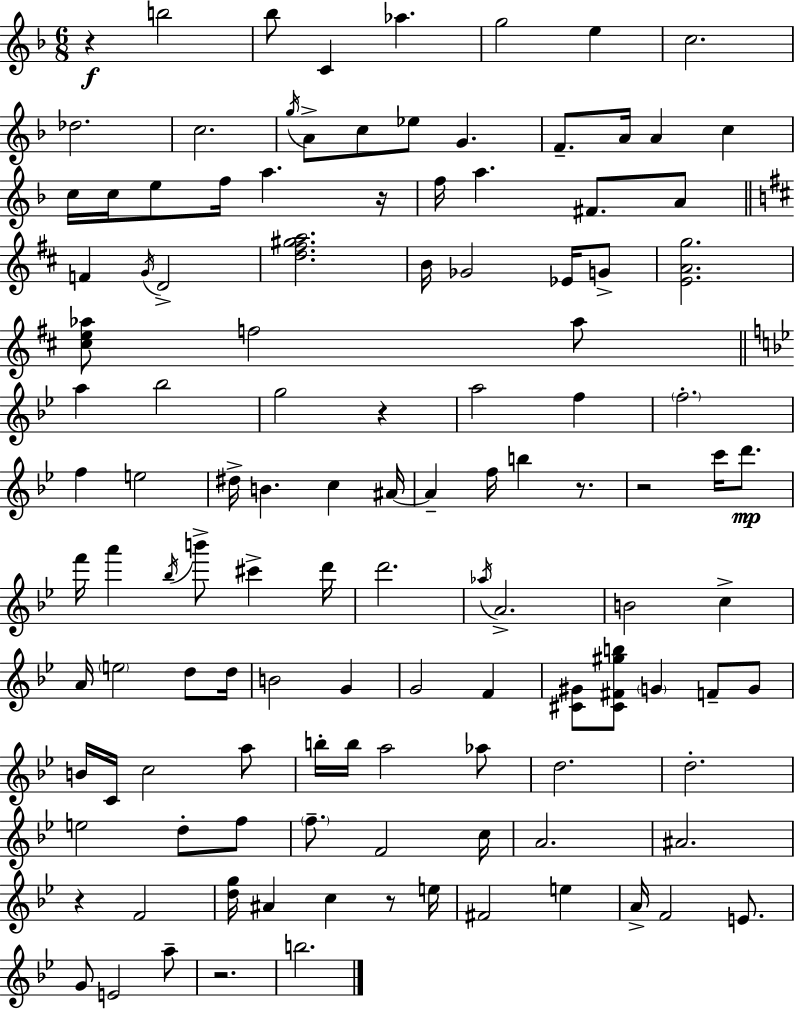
R/q B5/h Bb5/e C4/q Ab5/q. G5/h E5/q C5/h. Db5/h. C5/h. {G5/s} A4/e C5/e Eb5/e G4/q. F4/e. A4/s A4/q C5/q C5/s C5/s E5/e F5/s A5/q. R/s F5/s A5/q. F#4/e. A4/e F4/q {G4/s} D4/h [D5,F#5,G#5,A5]/h. B4/s Gb4/h Eb4/s G4/e [E4,A4,G5]/h. [C#5,E5,Ab5]/e F5/h Ab5/e A5/q Bb5/h G5/h R/q A5/h F5/q F5/h. F5/q E5/h D#5/s B4/q. C5/q A#4/s A#4/q F5/s B5/q R/e. R/h C6/s D6/e. F6/s A6/q {Bb5/s} B6/e C#6/q D6/s D6/h. {Ab5/s} A4/h. B4/h C5/q A4/s E5/h D5/e D5/s B4/h G4/q G4/h F4/q [C#4,G#4]/e [C#4,F#4,G#5,B5]/e G4/q F4/e G4/e B4/s C4/s C5/h A5/e B5/s B5/s A5/h Ab5/e D5/h. D5/h. E5/h D5/e F5/e F5/e. F4/h C5/s A4/h. A#4/h. R/q F4/h [D5,G5]/s A#4/q C5/q R/e E5/s F#4/h E5/q A4/s F4/h E4/e. G4/e E4/h A5/e R/h. B5/h.